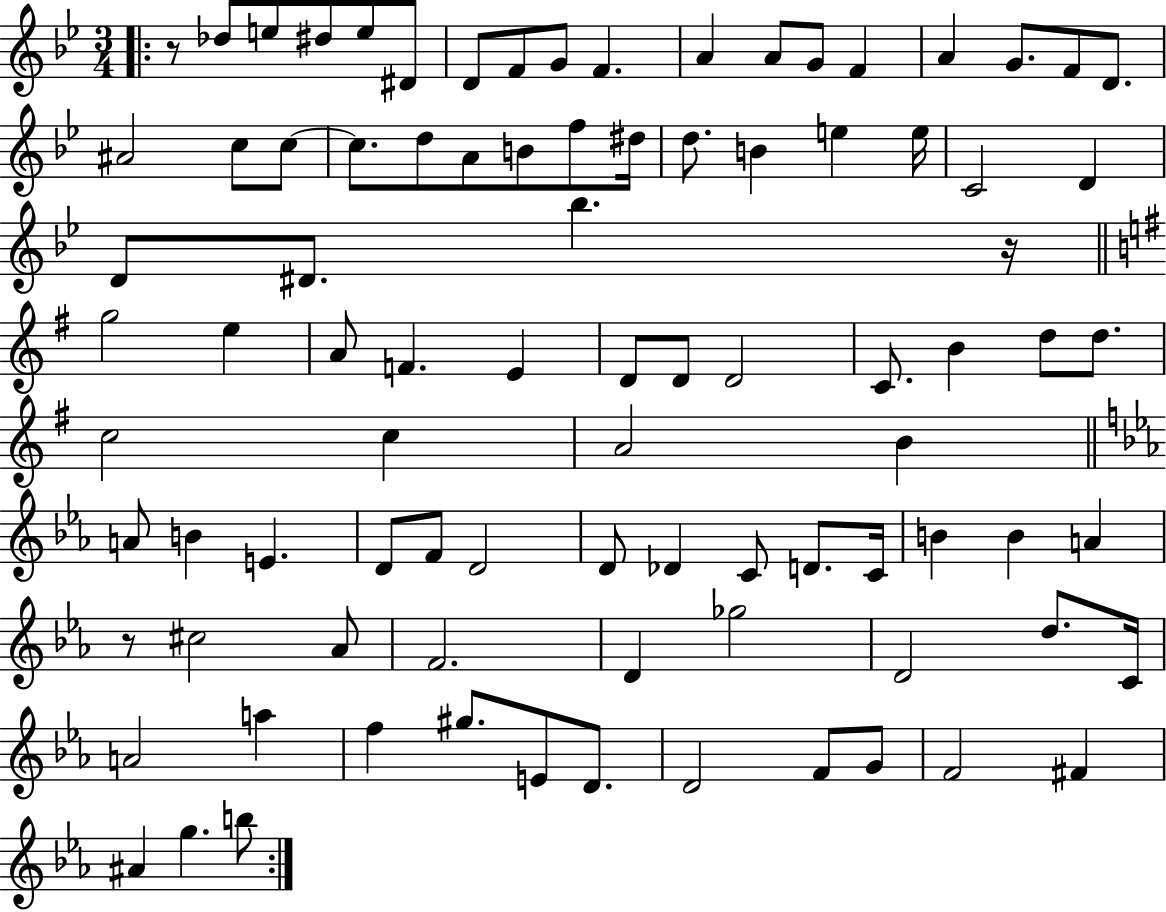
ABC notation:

X:1
T:
M:3/4
L:1/8
K:Bb
|: z _d =e ^d =e ^D | D F G F3 | A2 A G F2 | A2 G3/2 F D3/2 |
^A4 c c- | c3/2 d A =B f ^d/2 | d3/2 =B2 =e2 =e/2 | C4 D2 |
D ^D3/2 b3 z/2 ||
K:G
g4 e2 | A =F3 E2 | D D D4 | C3/2 B2 d d3/2 |
c4 c2 | A4 B2 ||
K:Cm
=A =B2 =E3 | D F D4 | D _D2 C =D3/2 C/2 | =B2 =B2 =A2 |
z ^c4 A | F6 | D2 _g4 | D4 d3/2 C/2 |
=A4 =a2 | f2 ^g3/2 =E D3/2 | D4 F G | F4 ^F2 |
^A2 g3 =b :|